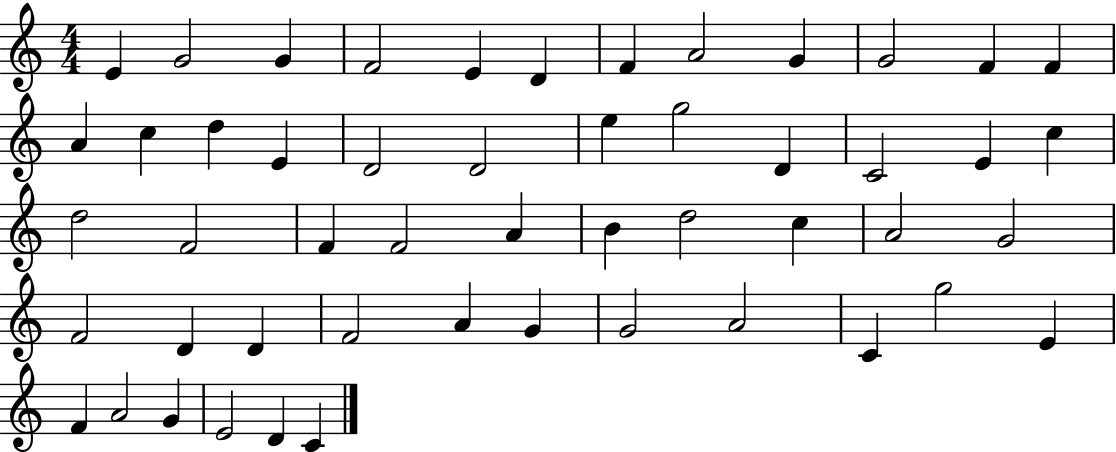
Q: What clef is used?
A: treble